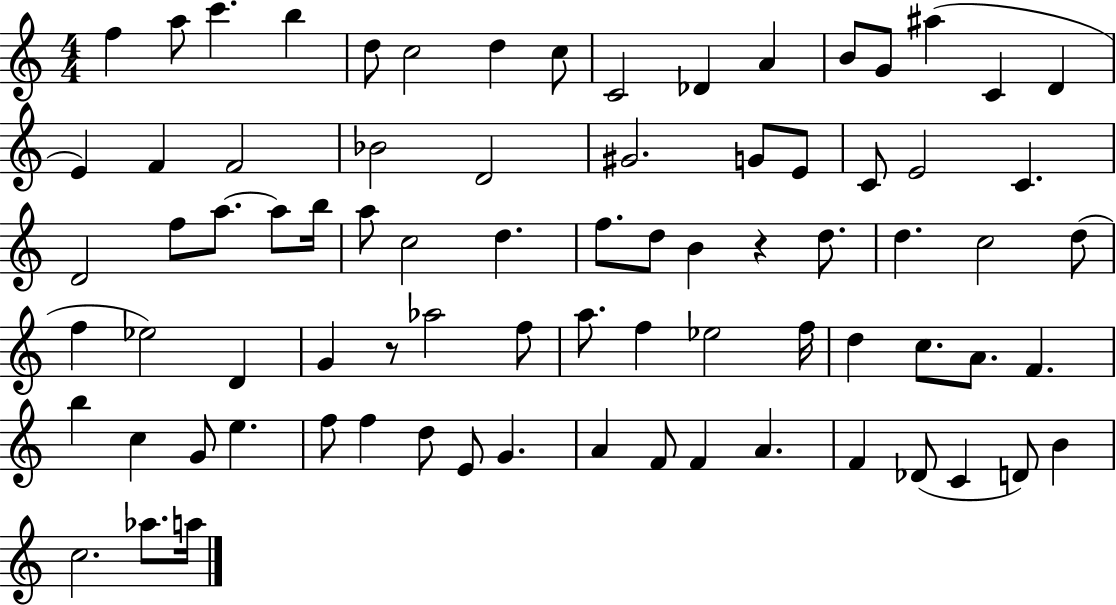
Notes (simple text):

F5/q A5/e C6/q. B5/q D5/e C5/h D5/q C5/e C4/h Db4/q A4/q B4/e G4/e A#5/q C4/q D4/q E4/q F4/q F4/h Bb4/h D4/h G#4/h. G4/e E4/e C4/e E4/h C4/q. D4/h F5/e A5/e. A5/e B5/s A5/e C5/h D5/q. F5/e. D5/e B4/q R/q D5/e. D5/q. C5/h D5/e F5/q Eb5/h D4/q G4/q R/e Ab5/h F5/e A5/e. F5/q Eb5/h F5/s D5/q C5/e. A4/e. F4/q. B5/q C5/q G4/e E5/q. F5/e F5/q D5/e E4/e G4/q. A4/q F4/e F4/q A4/q. F4/q Db4/e C4/q D4/e B4/q C5/h. Ab5/e. A5/s